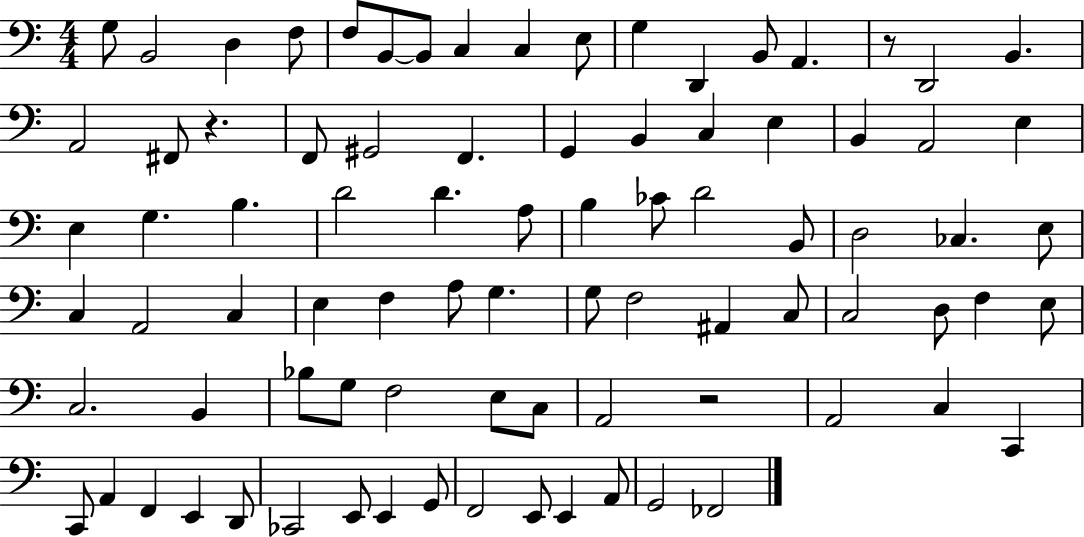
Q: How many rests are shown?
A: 3